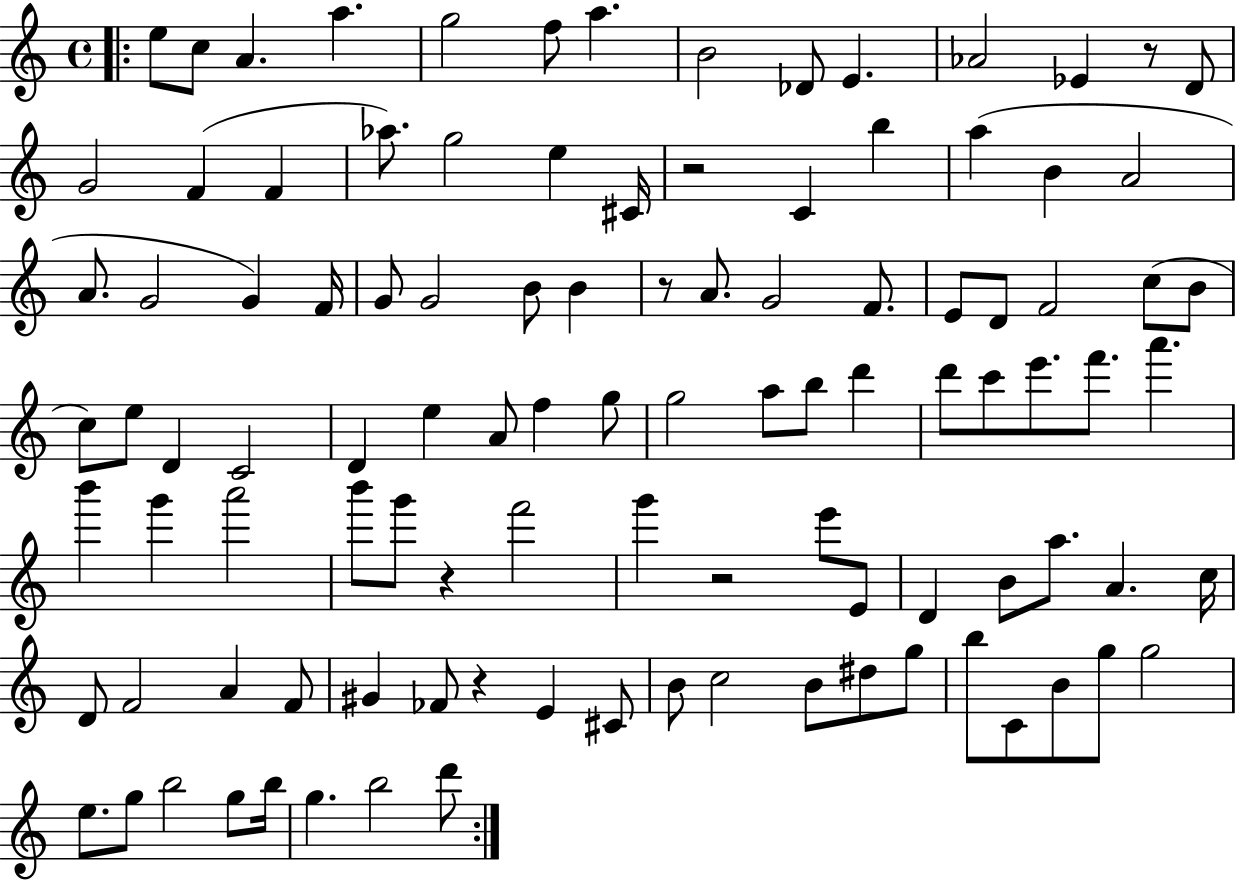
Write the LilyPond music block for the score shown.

{
  \clef treble
  \time 4/4
  \defaultTimeSignature
  \key c \major
  \repeat volta 2 { \bar ".|:" e''8 c''8 a'4. a''4. | g''2 f''8 a''4. | b'2 des'8 e'4. | aes'2 ees'4 r8 d'8 | \break g'2 f'4( f'4 | aes''8.) g''2 e''4 cis'16 | r2 c'4 b''4 | a''4( b'4 a'2 | \break a'8. g'2 g'4) f'16 | g'8 g'2 b'8 b'4 | r8 a'8. g'2 f'8. | e'8 d'8 f'2 c''8( b'8 | \break c''8) e''8 d'4 c'2 | d'4 e''4 a'8 f''4 g''8 | g''2 a''8 b''8 d'''4 | d'''8 c'''8 e'''8. f'''8. a'''4. | \break b'''4 g'''4 a'''2 | b'''8 g'''8 r4 f'''2 | g'''4 r2 e'''8 e'8 | d'4 b'8 a''8. a'4. c''16 | \break d'8 f'2 a'4 f'8 | gis'4 fes'8 r4 e'4 cis'8 | b'8 c''2 b'8 dis''8 g''8 | b''8 c'8 b'8 g''8 g''2 | \break e''8. g''8 b''2 g''8 b''16 | g''4. b''2 d'''8 | }
}